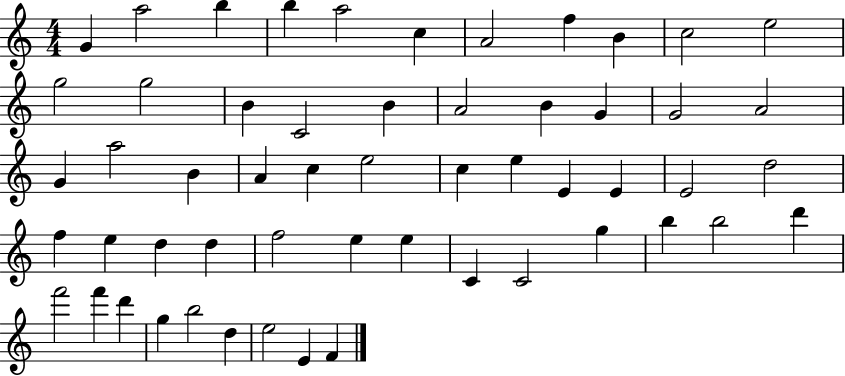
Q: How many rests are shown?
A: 0